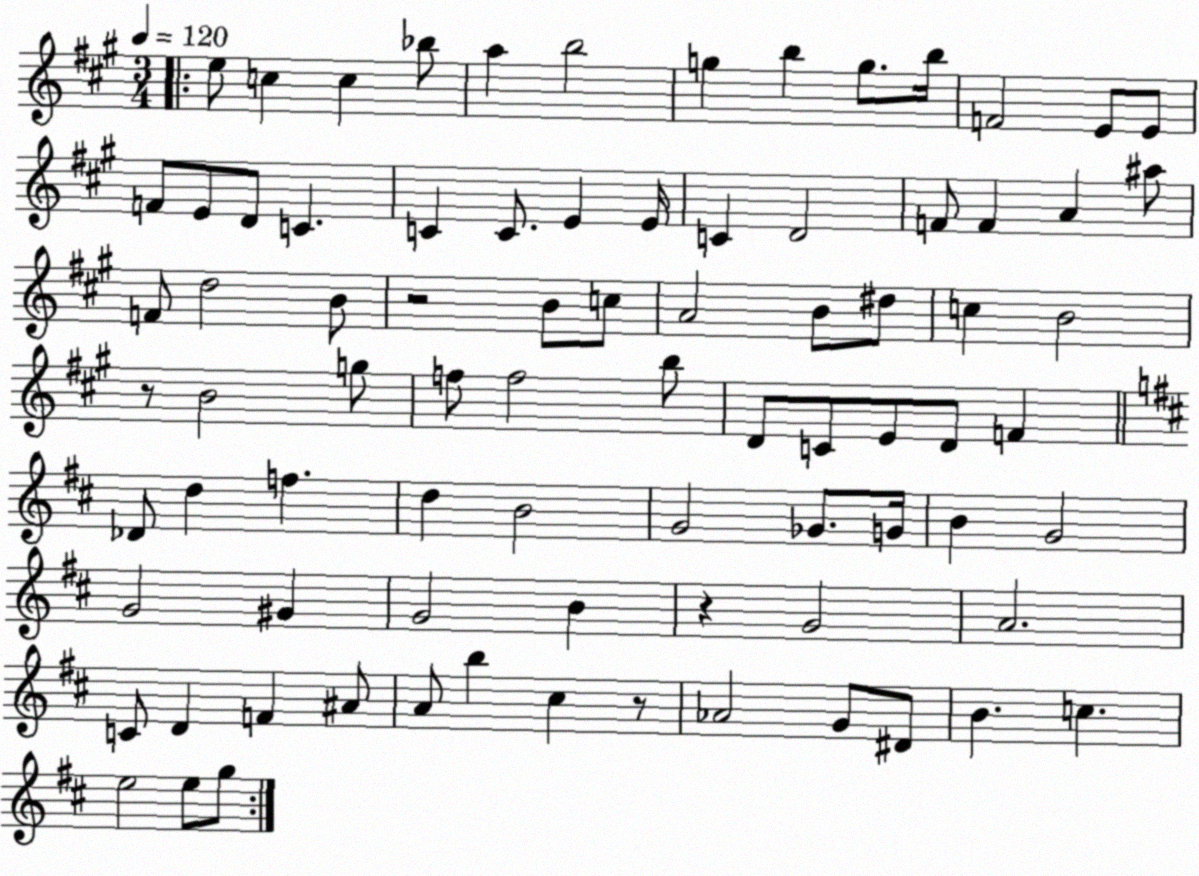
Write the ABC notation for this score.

X:1
T:
M:3/4
L:1/8
Q:1/4=120
K:A
|: e =c2 =c2 _b | a2 b4 | =g2 b2 =g3/2 b/2 | =F4 E E |
=F E D =C3 | =C2 =C3/2 E2 E/2 | =C2 D4 | =F =F2 A2 ^a |
=F d4 B | z4 B =c | A4 B ^d | =c2 B4 |
z B4 =g | =f =f4 b | D =C E D =F2 ||
K:D
_D =d2 =f3 | d2 B4 | G4 _G3/2 =G/2 | B2 G4 |
G4 ^G2 | G4 B2 | z2 G4 | A6 |
=C D2 =F2 ^A | A b2 c2 z | _A4 G ^D | B3 =c3 |
e4 e g :|